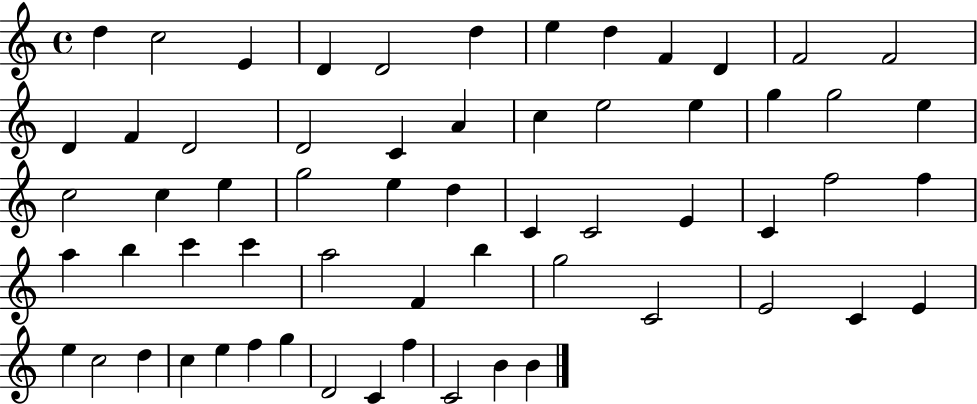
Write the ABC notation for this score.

X:1
T:
M:C
L:1/8
K:C
d2 c4 E2 | D2 D4 d2 | e2 d2 F2 D2 | F4 F4 |
D2 F2 D4 | D4 C2 A2 | c2 e4 e2 | g2 g4 e2 |
c4 c2 e2 | g4 e2 d2 | C2 C4 E2 | C2 f4 f2 |
a2 b2 c'2 c'2 | a4 F2 b2 | g4 C4 | E4 C2 E2 |
e2 c4 d2 | c2 e2 f2 g2 | D4 C2 f2 | C4 B2 B2 |]